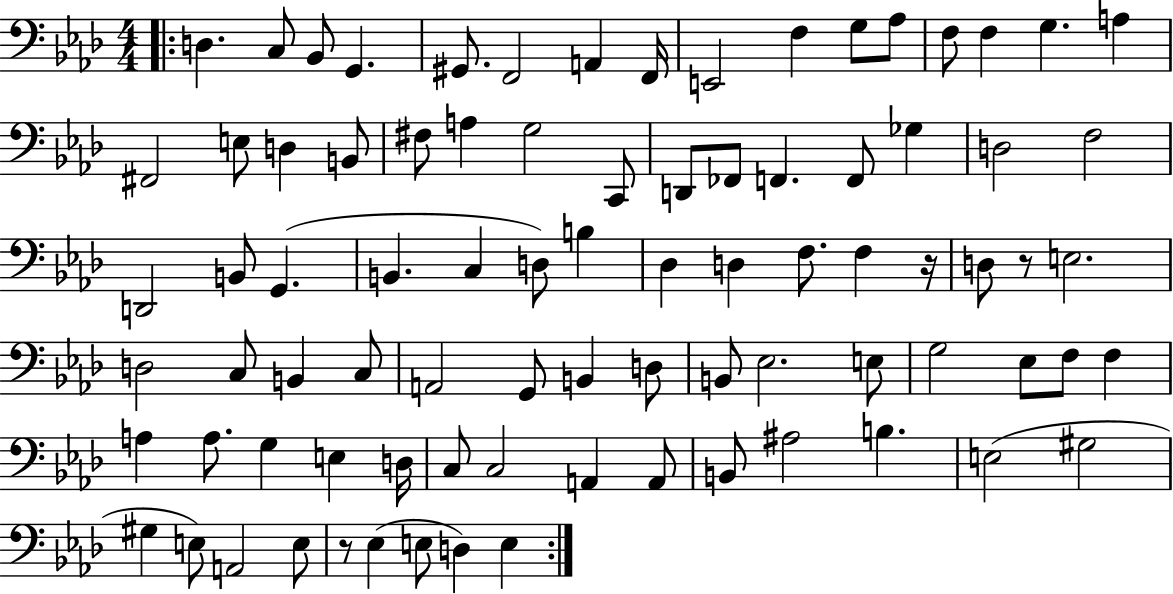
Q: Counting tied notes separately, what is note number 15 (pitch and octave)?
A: G3